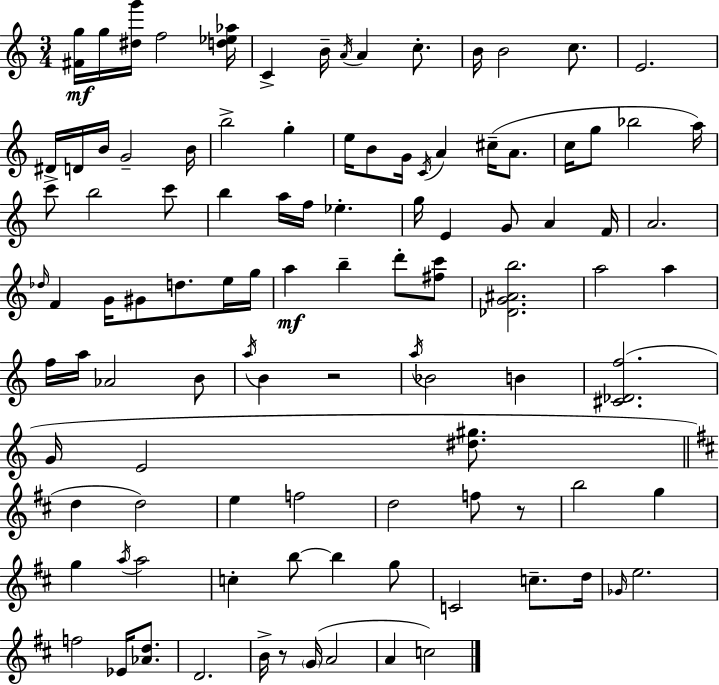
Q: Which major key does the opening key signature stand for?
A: C major